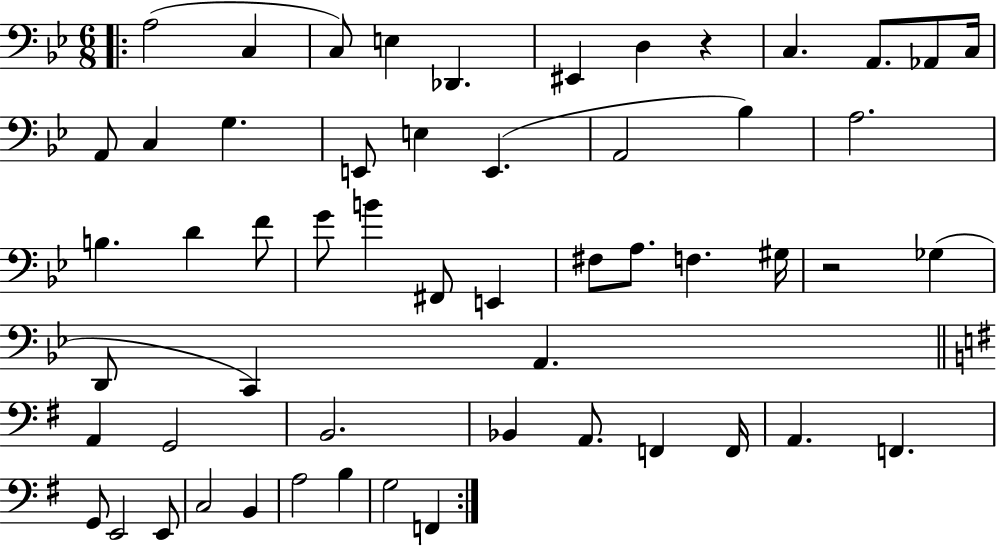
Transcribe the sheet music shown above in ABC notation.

X:1
T:
M:6/8
L:1/8
K:Bb clef=bass
|: (A,4 C,2 | C,) =E,2 _D,,3 | ^E,,2 D,2 z2 | C,3 A,,3/2 _A,, C,/2 |
A,, C,2 G,3 | =E,, =E,2 (=E,,3 | A,,4 B,2) | A,6 |
=B,3 D2 F | G =B2 ^F,, =E,,2 | ^F, A,3/2 =F,3 ^G,/2 | z4 (_G,2 |
D,, C,,2) A,,3 ||
K:Em clef=bass
A,,2 G,,4 | B,,6 | _B,,2 A,,3/2 =F,,2 =F,,/2 | A,,3 =F,,3 |
G,, E,,4 E,, | C,4 B,,2 | A,4 B,2 | G,4 =F,,2 :|